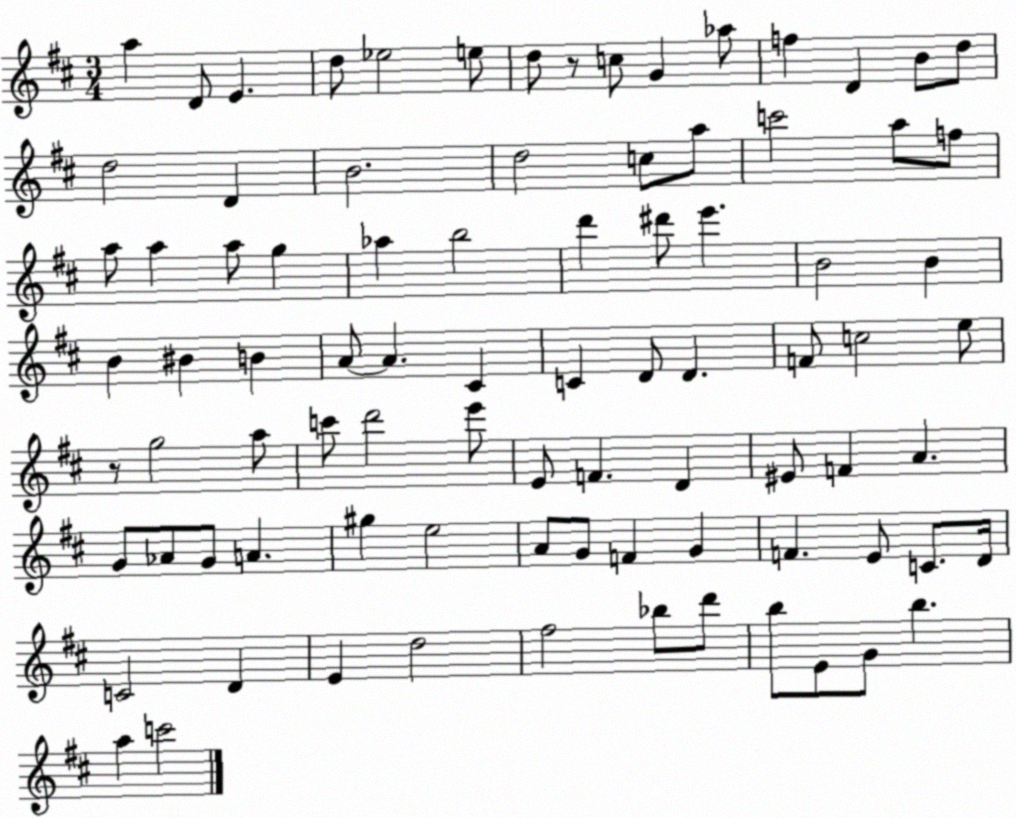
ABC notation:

X:1
T:
M:3/4
L:1/8
K:D
a2 D E3 | d _e4 =e | d z =c G2 _a | =f2 D2 B d |
d4 D2 | B6 | d4 =c a | =c'4 a =f |
a a2 a g2 | _a2 b4 | d'2 ^d' e'3 | B4 B2 |
B2 ^B2 =B2 | A- A3 C2 | =C2 D D3 | =F =c4 e |
z g4 a | =c' d'4 e' | E =F3 D2 | ^E =F2 A3 |
G _A G =A3 | ^g2 e4 | A G =F2 G2 | =F3 E =C3/2 D/2 |
=C4 D2 | E2 d4 | f4 _b d' | b E G b3 |
a2 =c'4 |]